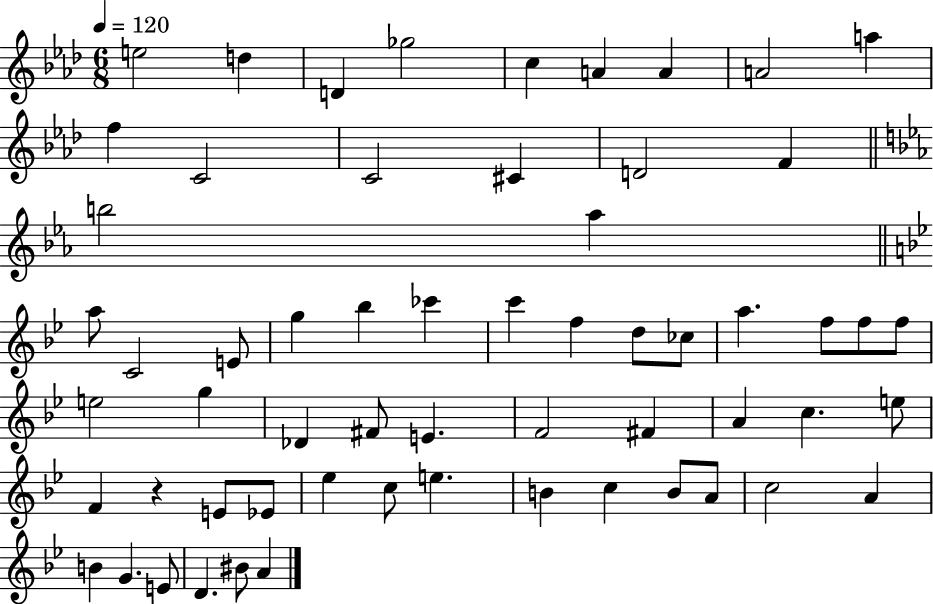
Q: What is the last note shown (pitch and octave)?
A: A4